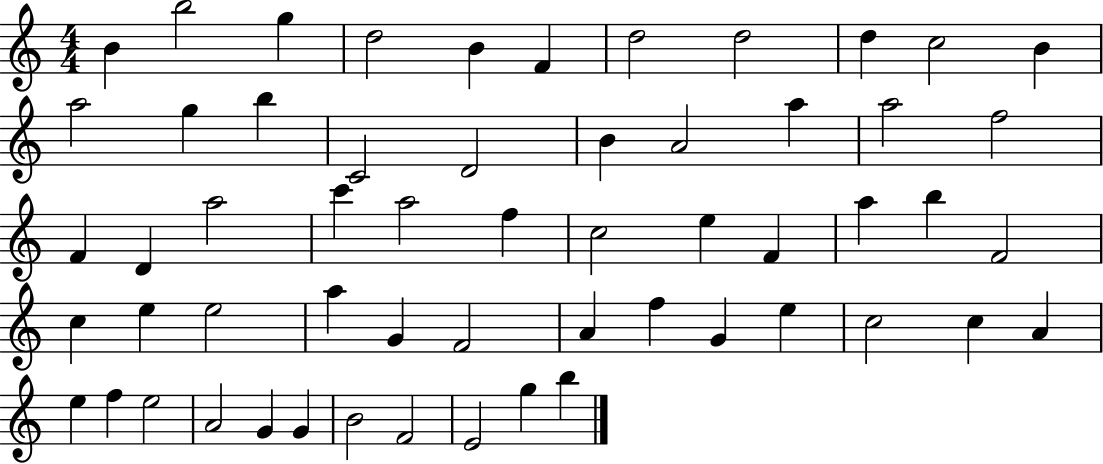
{
  \clef treble
  \numericTimeSignature
  \time 4/4
  \key c \major
  b'4 b''2 g''4 | d''2 b'4 f'4 | d''2 d''2 | d''4 c''2 b'4 | \break a''2 g''4 b''4 | c'2 d'2 | b'4 a'2 a''4 | a''2 f''2 | \break f'4 d'4 a''2 | c'''4 a''2 f''4 | c''2 e''4 f'4 | a''4 b''4 f'2 | \break c''4 e''4 e''2 | a''4 g'4 f'2 | a'4 f''4 g'4 e''4 | c''2 c''4 a'4 | \break e''4 f''4 e''2 | a'2 g'4 g'4 | b'2 f'2 | e'2 g''4 b''4 | \break \bar "|."
}